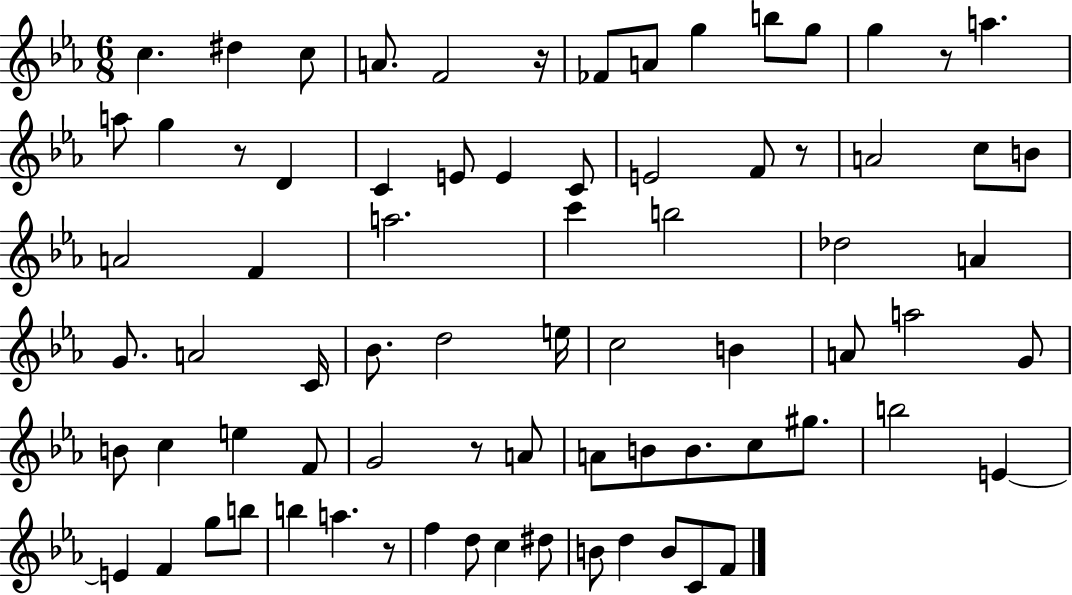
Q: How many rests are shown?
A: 6